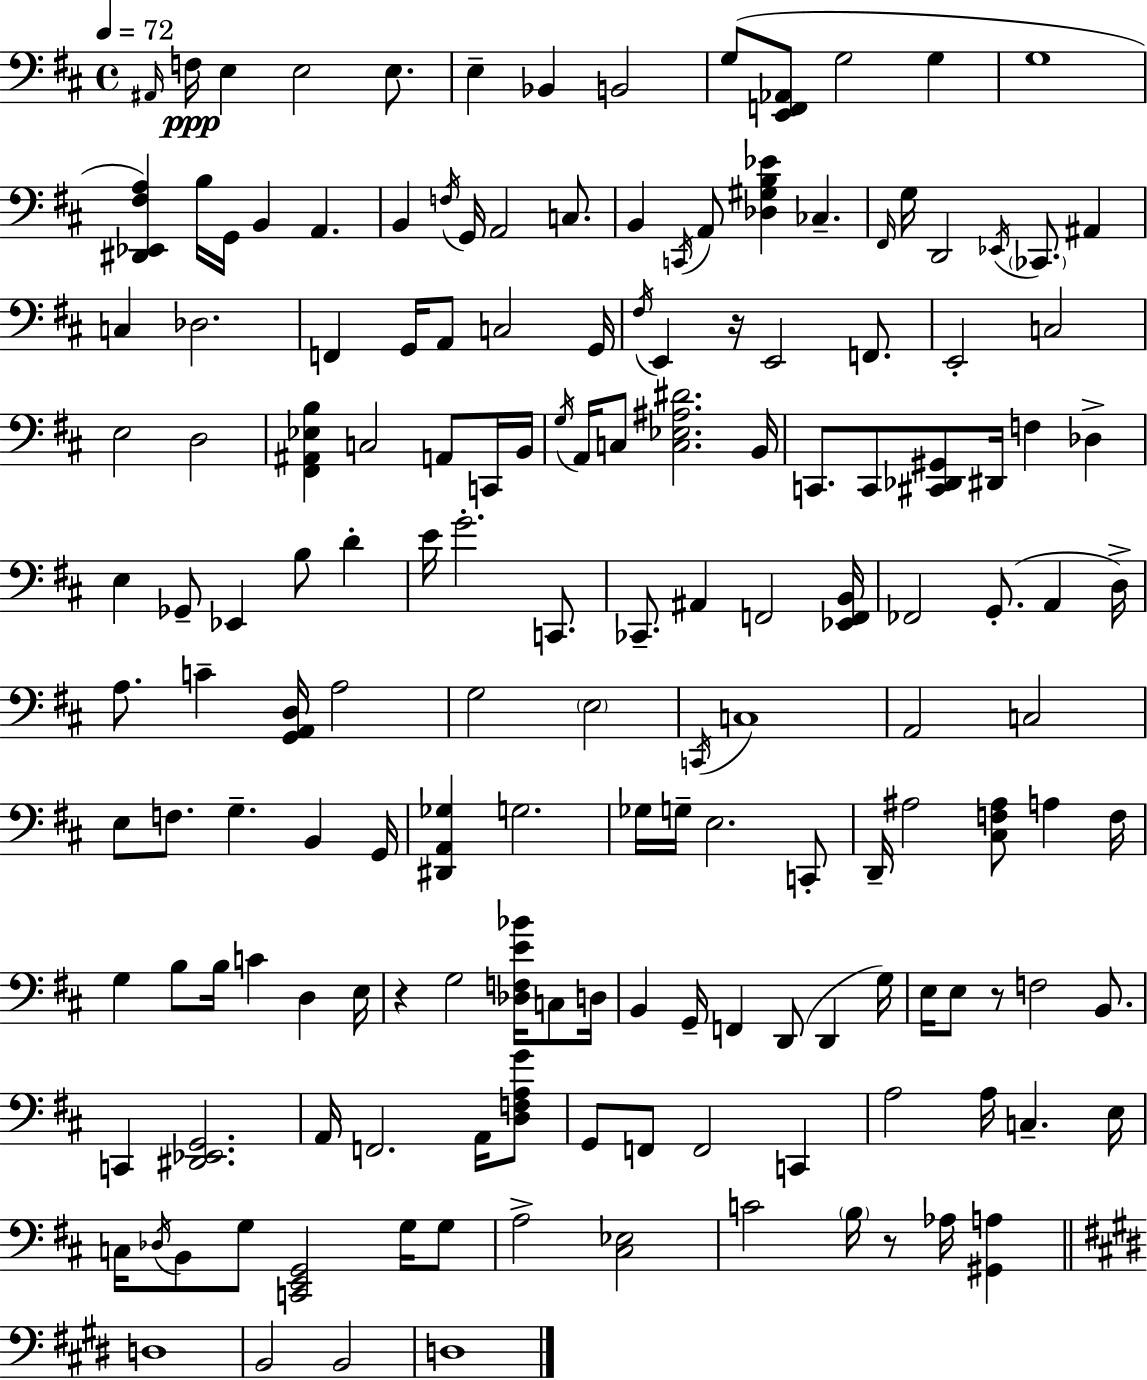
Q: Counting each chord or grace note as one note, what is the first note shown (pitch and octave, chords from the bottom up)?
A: A#2